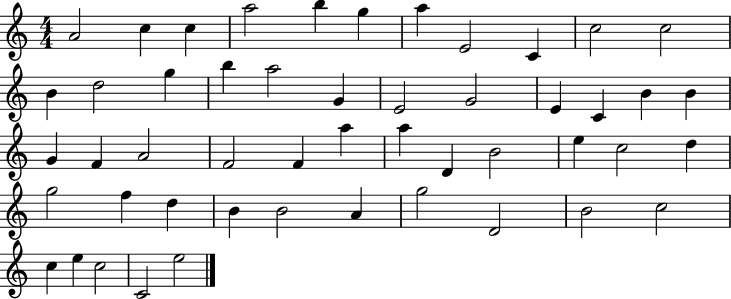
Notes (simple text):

A4/h C5/q C5/q A5/h B5/q G5/q A5/q E4/h C4/q C5/h C5/h B4/q D5/h G5/q B5/q A5/h G4/q E4/h G4/h E4/q C4/q B4/q B4/q G4/q F4/q A4/h F4/h F4/q A5/q A5/q D4/q B4/h E5/q C5/h D5/q G5/h F5/q D5/q B4/q B4/h A4/q G5/h D4/h B4/h C5/h C5/q E5/q C5/h C4/h E5/h